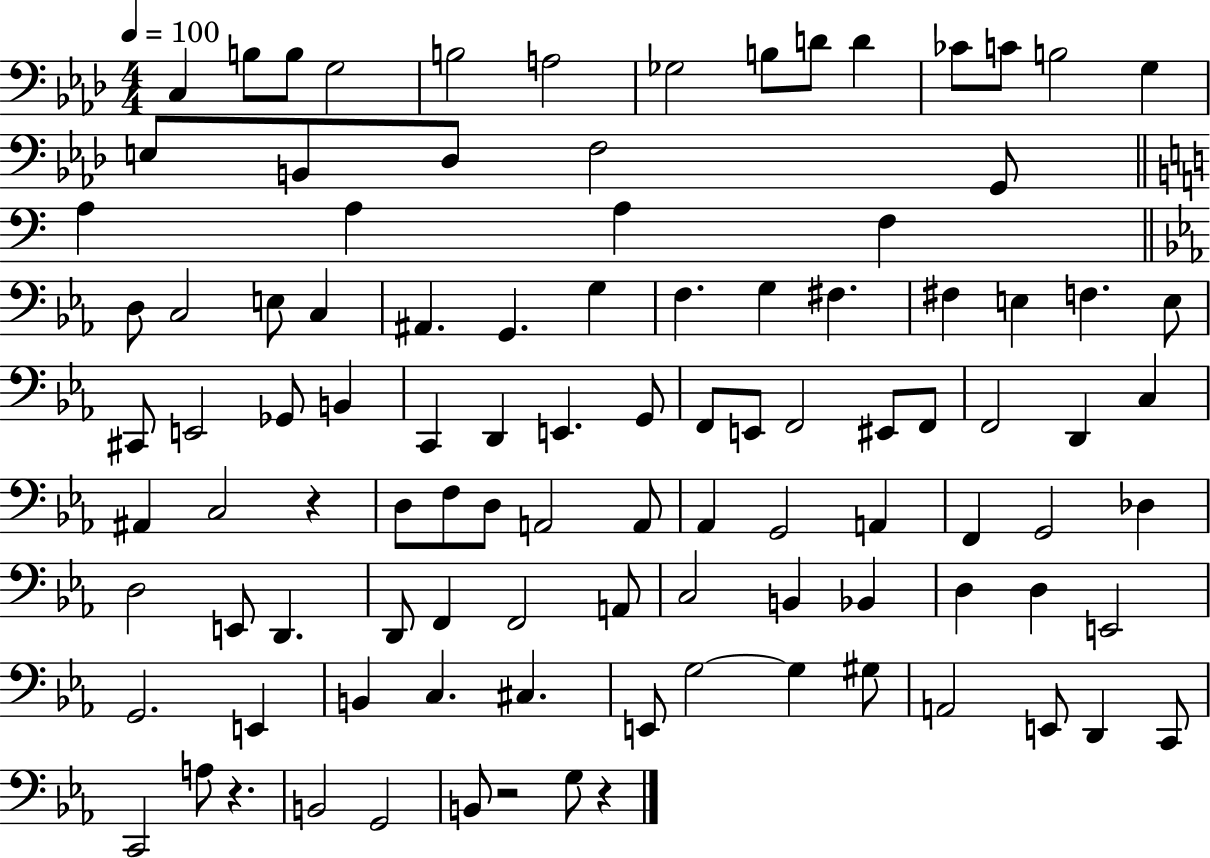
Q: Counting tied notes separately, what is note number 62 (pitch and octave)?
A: G2